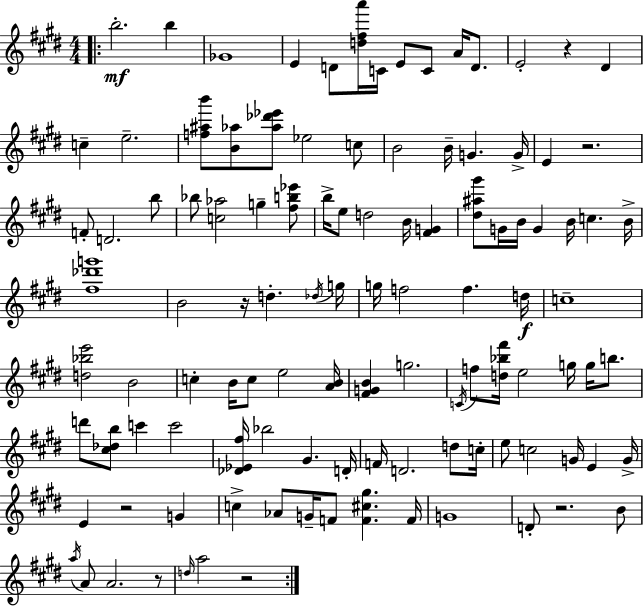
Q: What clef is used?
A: treble